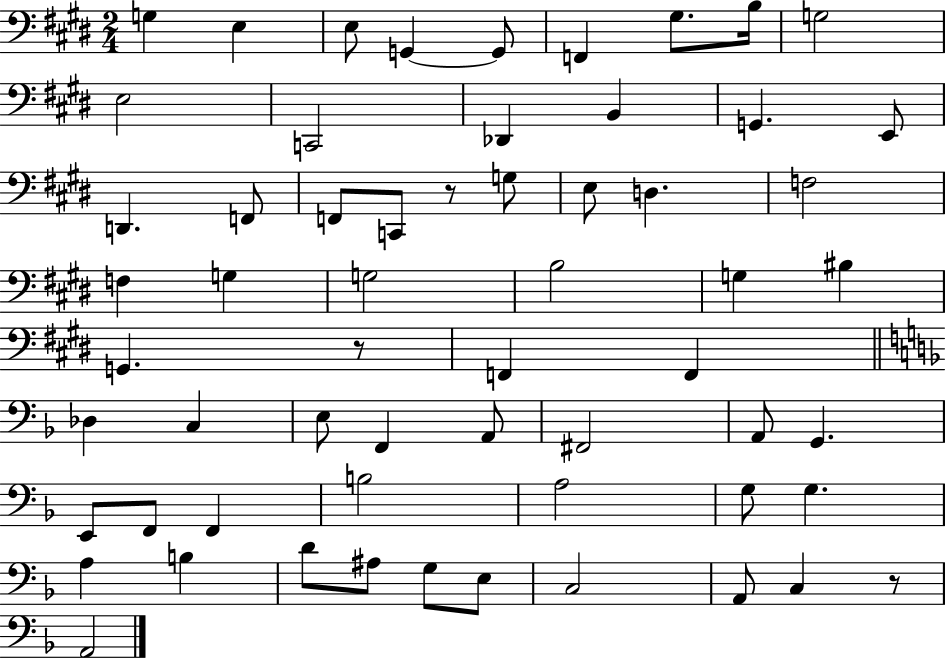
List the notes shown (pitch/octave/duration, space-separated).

G3/q E3/q E3/e G2/q G2/e F2/q G#3/e. B3/s G3/h E3/h C2/h Db2/q B2/q G2/q. E2/e D2/q. F2/e F2/e C2/e R/e G3/e E3/e D3/q. F3/h F3/q G3/q G3/h B3/h G3/q B#3/q G2/q. R/e F2/q F2/q Db3/q C3/q E3/e F2/q A2/e F#2/h A2/e G2/q. E2/e F2/e F2/q B3/h A3/h G3/e G3/q. A3/q B3/q D4/e A#3/e G3/e E3/e C3/h A2/e C3/q R/e A2/h